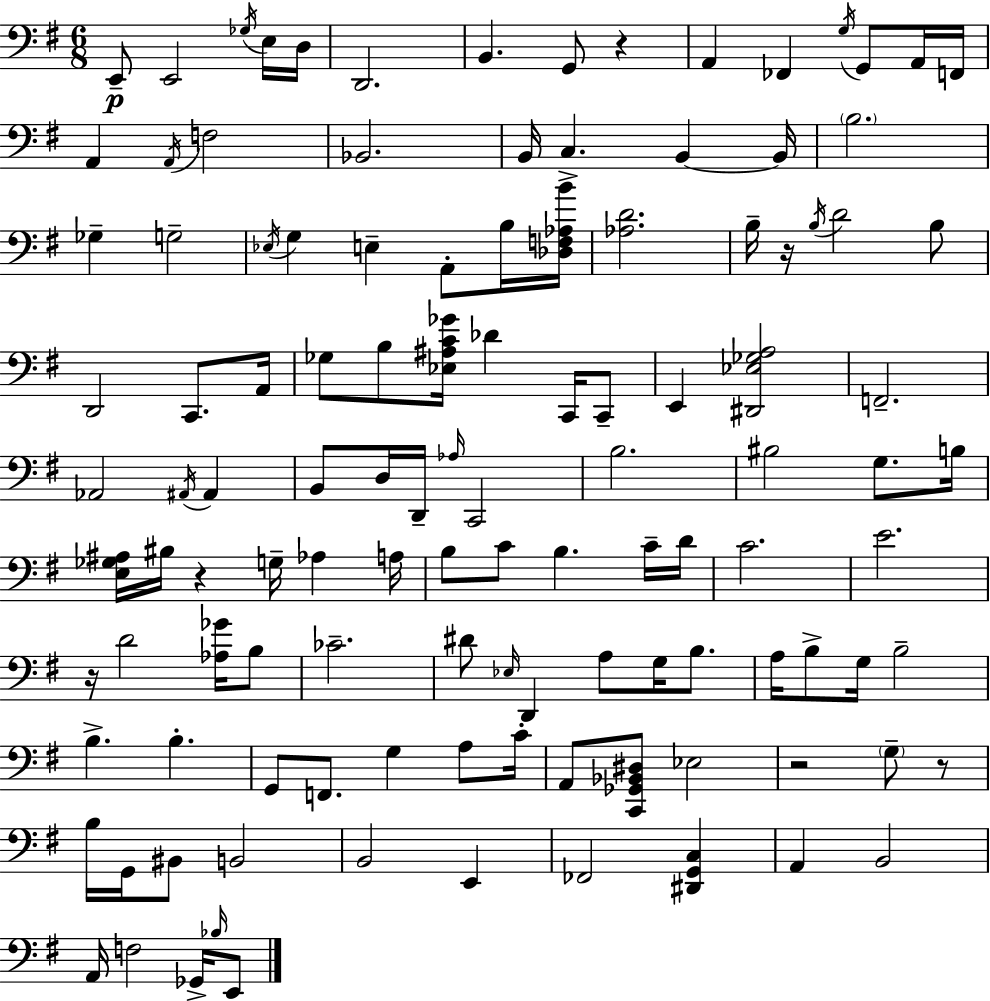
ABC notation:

X:1
T:
M:6/8
L:1/8
K:Em clef=bass
!p!!tenuto!E,, E,,4 {/_G,/2} E,/2 D,/2 | D,,6 | B,,3 G,, z2 | A,,2 _F,,2 {/G,/2} G,, A,,/2 =F,,/2 |
A,,2 {/A,,/2} =F,4 | _B,,6 | B,,/2 !accent!C,3 B,,2- B,,/2 | B,6 |
!tenuto!_G,2 !tenuto!=G,4 | {/_E,/2} G,2 !tenuto!=E,2 .A,, B,/2 [_D,=F,_A,B]/2 | [_A,D]6 | !tenuto!B,/2 z/2 {/B,/2} D4 B, |
D,,4 C,,3/2 A,,/2 | _G, B, [_E,^A,C_G]/2 _D2 C,,/2 !tenuto!C,, | E,,2 [^D,,_E,_G,A,]4 | !tenuto!=F,,6 |
_A,,4 {/^A,,/2} ^A,,2 | B,, D,/2 !tenuto!D,,/2 {_A,/2} C,,4 | B,6 | ^B,4 G,3/2 =B,/2 |
[E,_G,^A,]/2 ^B,/2 z2 !tenuto!=G,/2 _A,2 =A,/2 | B, C B,3 !tenuto!C/2 D/2 | C6 | E6 |
z/2 D4 [_A,_G]/2 B, | !tenuto!_C6 | ^D {_E,/2} =D,,2 A, G,/2 B,3/2 | A,/2 !accent!B, G,/2 !tenuto!B,4 |
!accent!B,3 .B,3 | G,, =F,,3/2 G,2 A, .C/2 | A,, [C,,_G,,_B,,^D,] _E,4 | z4 !tenuto!G, z |
B,/2 G,,/2 ^B,, =B,,4 | B,,4 E,,2 | _F,,4 [^D,,G,,C,]2 | A,,2 B,,4 |
A,,/2 =F,4 !accent!_G,,/2 {_B,/2} E,, |]